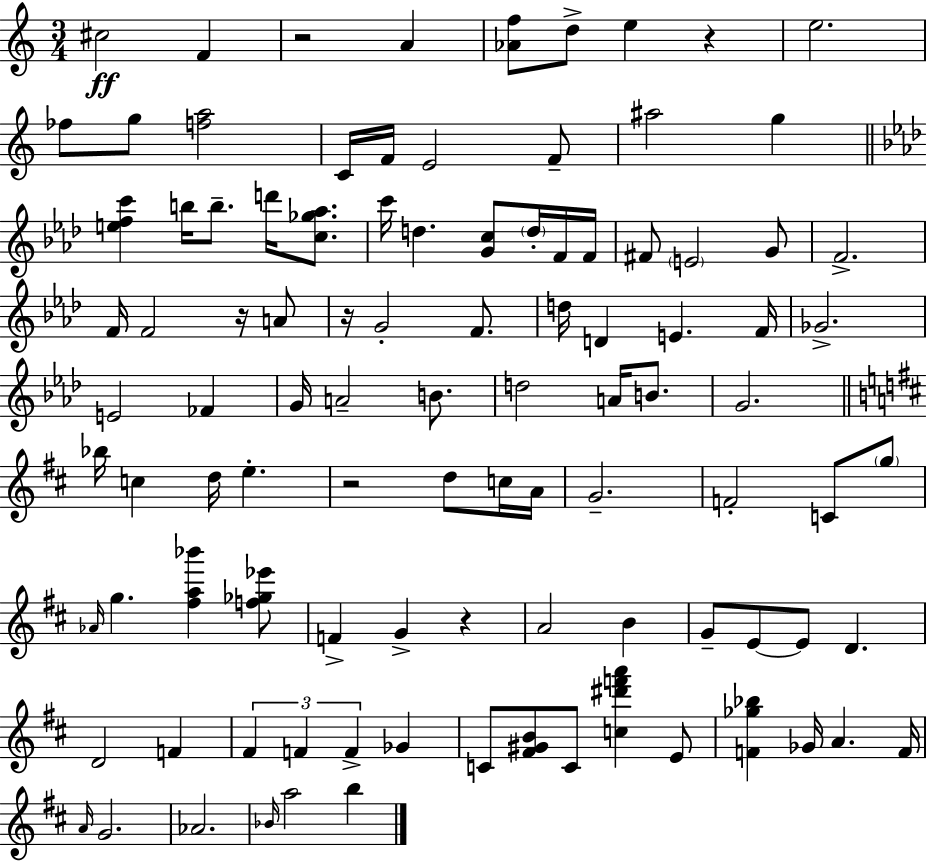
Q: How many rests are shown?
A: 6